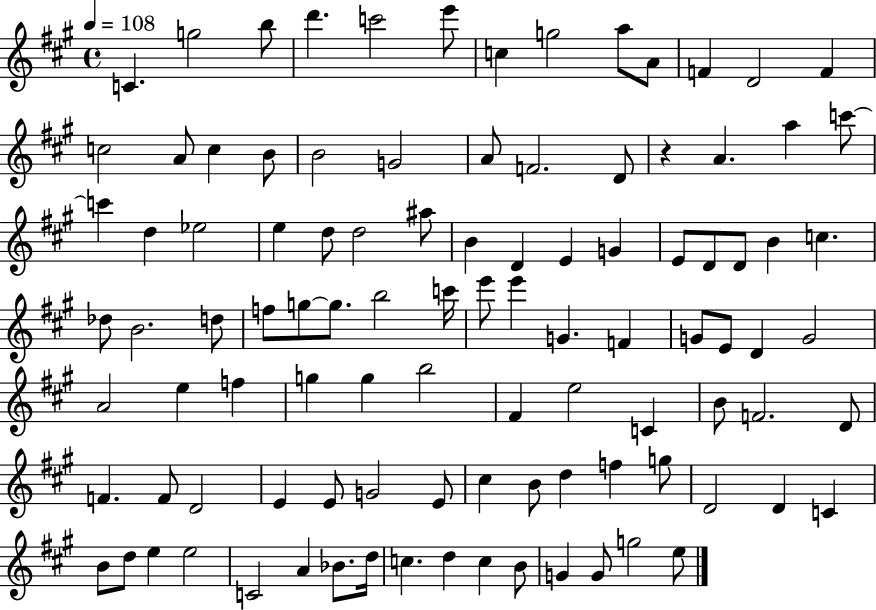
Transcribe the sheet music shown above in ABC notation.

X:1
T:
M:C
L:1/8
Q:1/4=108
K:A
=C3 =g4 b | d'3 =c'4 e' | =c2 =g4 a A | =F2 D4 =F2 |
=c4 A =c2 B | B4 =G4 | A =F6 D | z2 A3 a2 =c'- |
=c'2 d2 _e4 | e2 d d4 ^a | B2 D2 E2 =G2 | E D D B2 =c3 |
_d B6 =d | =f =g- =g3/2 b4 =c'/2 | e' e'2 =G3 =F2 | =G E D2 =G4 |
A4 e2 =f2 | =g2 =g2 b4 | F2 e4 =C2 | B =F6 D |
=F3 =F D4 | E2 E =G4 E | c2 B d2 =f2 =g | D4 D2 =C2 |
B d e2 e4 | =C4 A2 _B3/2 d/2 | =c3 d2 =c2 B | =G2 =G =g4 e |]